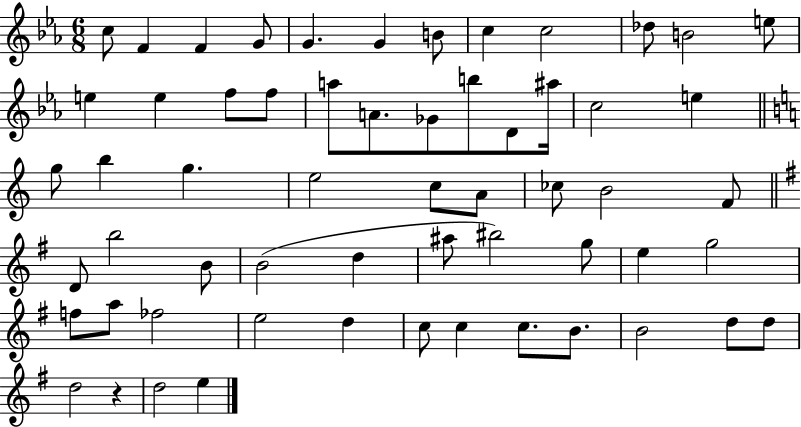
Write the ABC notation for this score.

X:1
T:
M:6/8
L:1/8
K:Eb
c F2 F2 G | G3 G2 =B | c2 c4 | _d =B4 =e |
=e2 =e2 f f | =a =A3/2 _G =b D ^a/2 | c4 =e2 ||
K:C
g b2 g3 | e4 c A | _c B4 F ||
K:G
D b4 B | (B4 d2 | ^a ^b4) g | e2 g4 |
=f a _f4 | e4 d2 | c c2 c3/2 B3/2 | B4 d d |
d4 z2 | d4 e2 |]